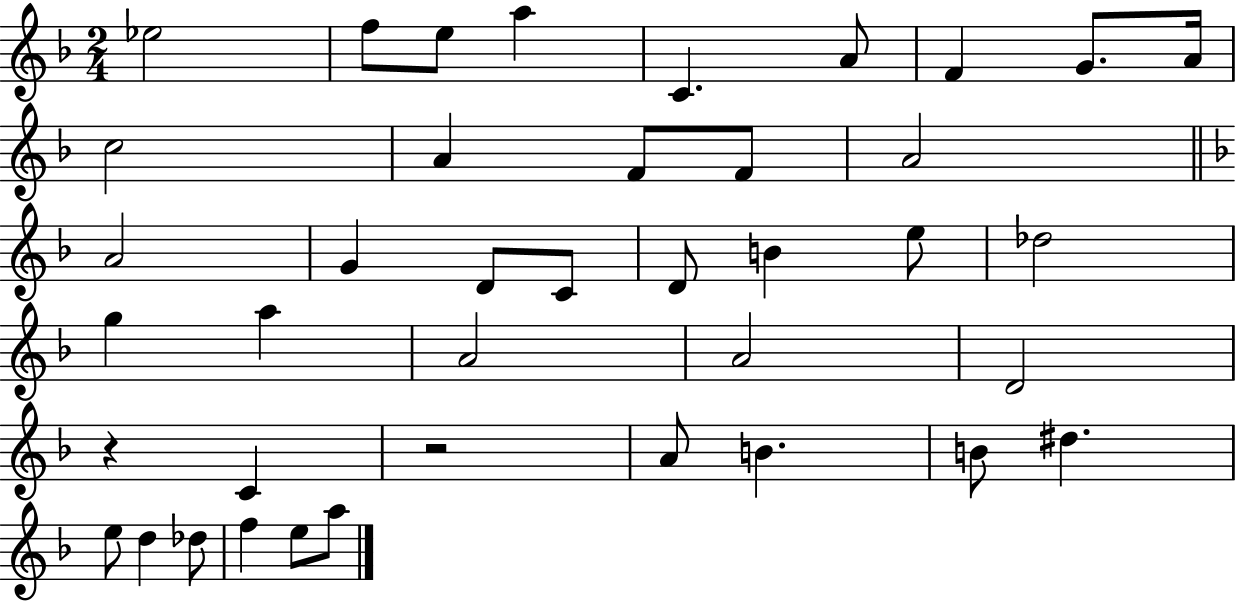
Eb5/h F5/e E5/e A5/q C4/q. A4/e F4/q G4/e. A4/s C5/h A4/q F4/e F4/e A4/h A4/h G4/q D4/e C4/e D4/e B4/q E5/e Db5/h G5/q A5/q A4/h A4/h D4/h R/q C4/q R/h A4/e B4/q. B4/e D#5/q. E5/e D5/q Db5/e F5/q E5/e A5/e